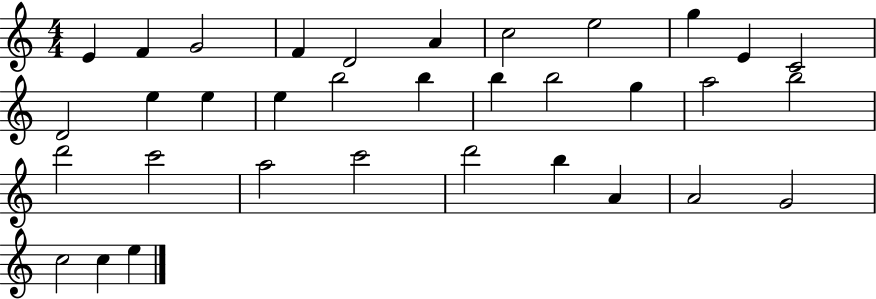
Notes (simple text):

E4/q F4/q G4/h F4/q D4/h A4/q C5/h E5/h G5/q E4/q C4/h D4/h E5/q E5/q E5/q B5/h B5/q B5/q B5/h G5/q A5/h B5/h D6/h C6/h A5/h C6/h D6/h B5/q A4/q A4/h G4/h C5/h C5/q E5/q